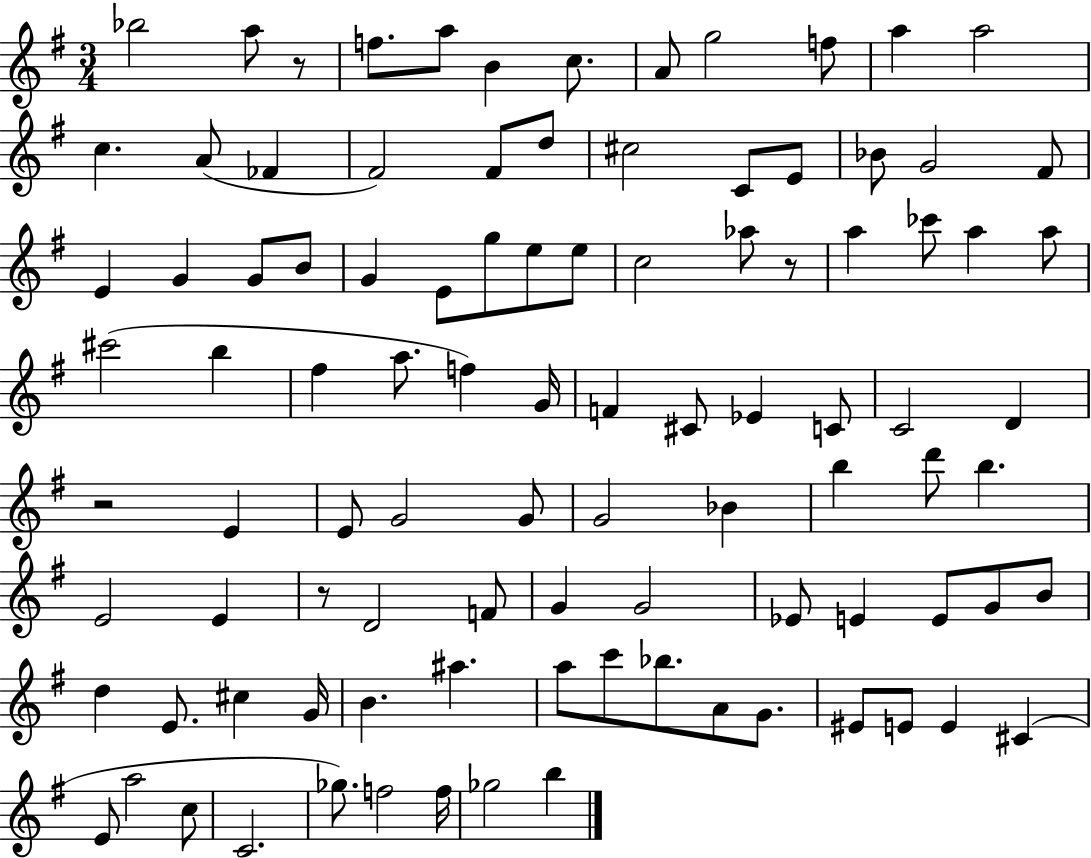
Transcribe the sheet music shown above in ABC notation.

X:1
T:
M:3/4
L:1/8
K:G
_b4 a z | =f3/2 a B2 c3/2 | A g4 =f | a2 a4 |
c3 (A _F2 | F4) F d | ^c4 =C E | _B G4 F |
E2 G2 G B | G2 E g e e | c4 _a z | a2 _c' a2 a |
(^c'4 b2 | f2 a3/2 =f2) G/2 | =F2 ^C _E2 =C | C4 D2 |
z4 E2 | E G4 G | G4 _B2 | b2 d' b3 |
E4 E2 | z D4 =F | G2 G4 | _E =E2 =E G B |
d2 E3/2 ^c2 G/2 | B3 ^a3 | a c' _b3/2 A G3/2 | ^E =E =E2 (^C2 |
E a4 c | C6 | _g3/2) =f4 =f/2 | _g4 b2 |]